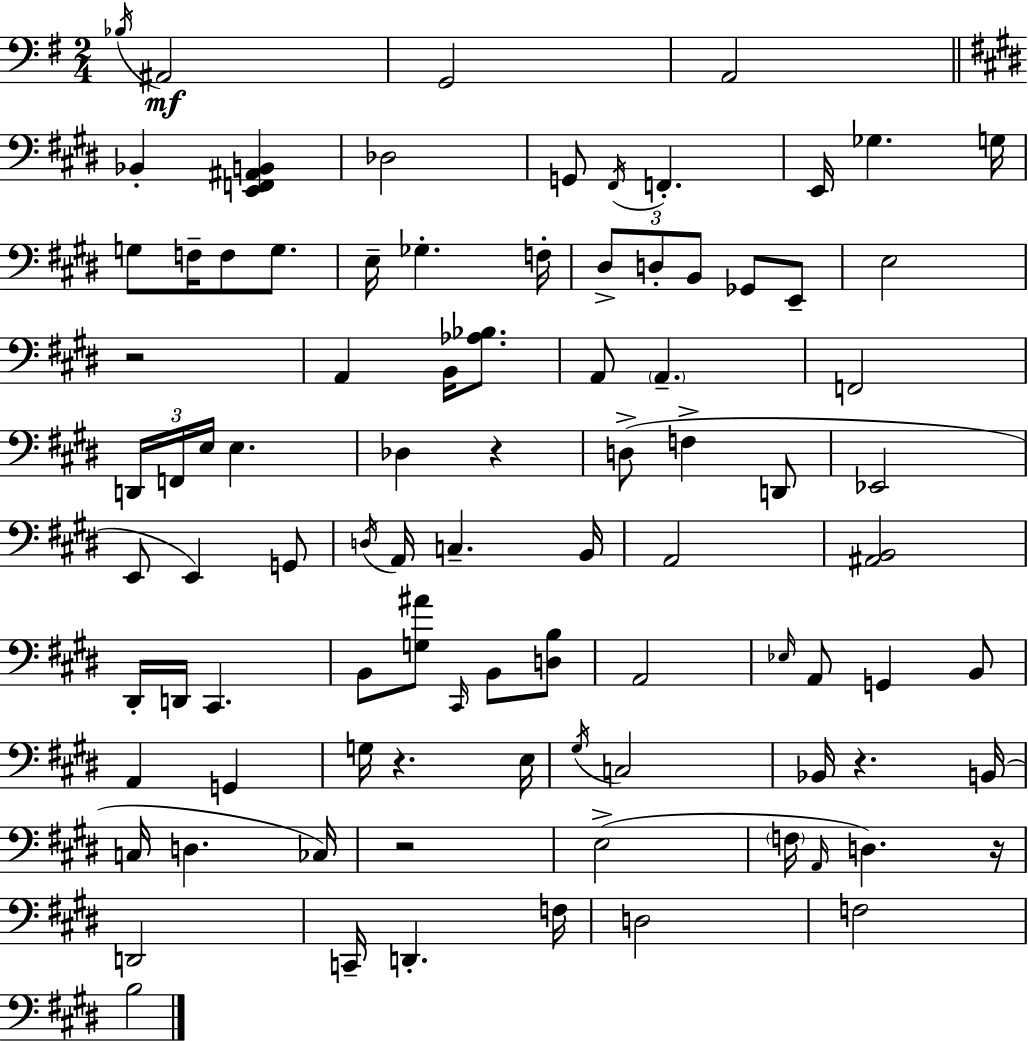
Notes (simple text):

{Bb3/s} A#2/h G2/h A2/h Bb2/q [E2,F2,A#2,B2]/q Db3/h G2/e {F#2/s} F2/q. E2/s Gb3/q. G3/s G3/e F3/s F3/e G3/e. E3/s Gb3/q. F3/s 3(D#3/e D3/e B2/e) Gb2/e E2/e E3/h R/h A2/q B2/s [Ab3,Bb3]/e. A2/e A2/q. F2/h 3(D2/s F2/s E3/s) E3/q. Db3/q R/q D3/e F3/q D2/e Eb2/h E2/e E2/q G2/e {D3/s} A2/s C3/q. B2/s A2/h [A#2,B2]/h D#2/s D2/s C#2/q. B2/e [G3,A#4]/e {C#2/s} B2/e [D3,B3]/e A2/h {Eb3/s} A2/e G2/q B2/e A2/q G2/q G3/s R/q. E3/s {G#3/s} C3/h Bb2/s R/q. B2/s C3/s D3/q. Cb3/s R/h E3/h F3/s {A2/s} D3/q. R/s D2/h C2/s D2/q. F3/s D3/h F3/h B3/h